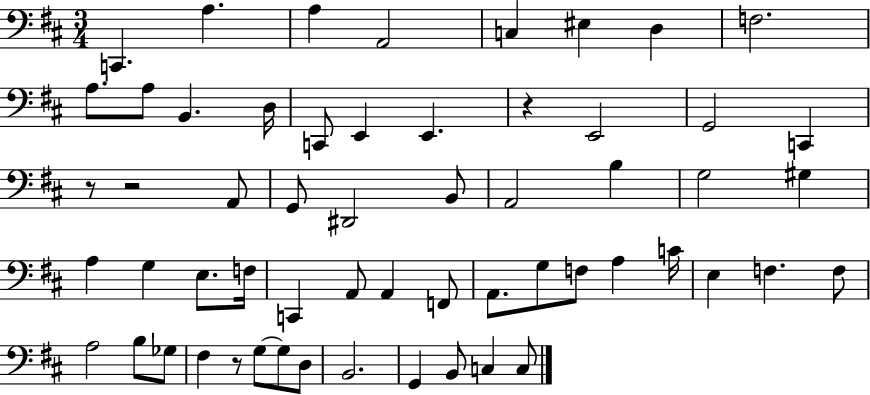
X:1
T:
M:3/4
L:1/8
K:D clef=bass
=C,,3 A,3 | A,2 A,,4 | =C,2 ^E,2 D,2 | =F,6 |
A,3/2 A, B,,3 D,/2 | =C,, E,,2 E,,3 | z2 E,,4 | G,,4 =C,,2 |
z z4 A,, | G,, ^D,,4 B,, | A,,4 B,2 | G,4 ^G,2 |
A,2 G,2 E,3/2 =F,/2 | =C,,2 A,, A,,2 =F,, | A,,3/2 G, =F, A,2 =C/2 | E,2 =F,3 =F, |
A,4 B, _G, | F,2 z G,- G, D, | B,,6 | G,,2 B,, =C,2 =C, |]